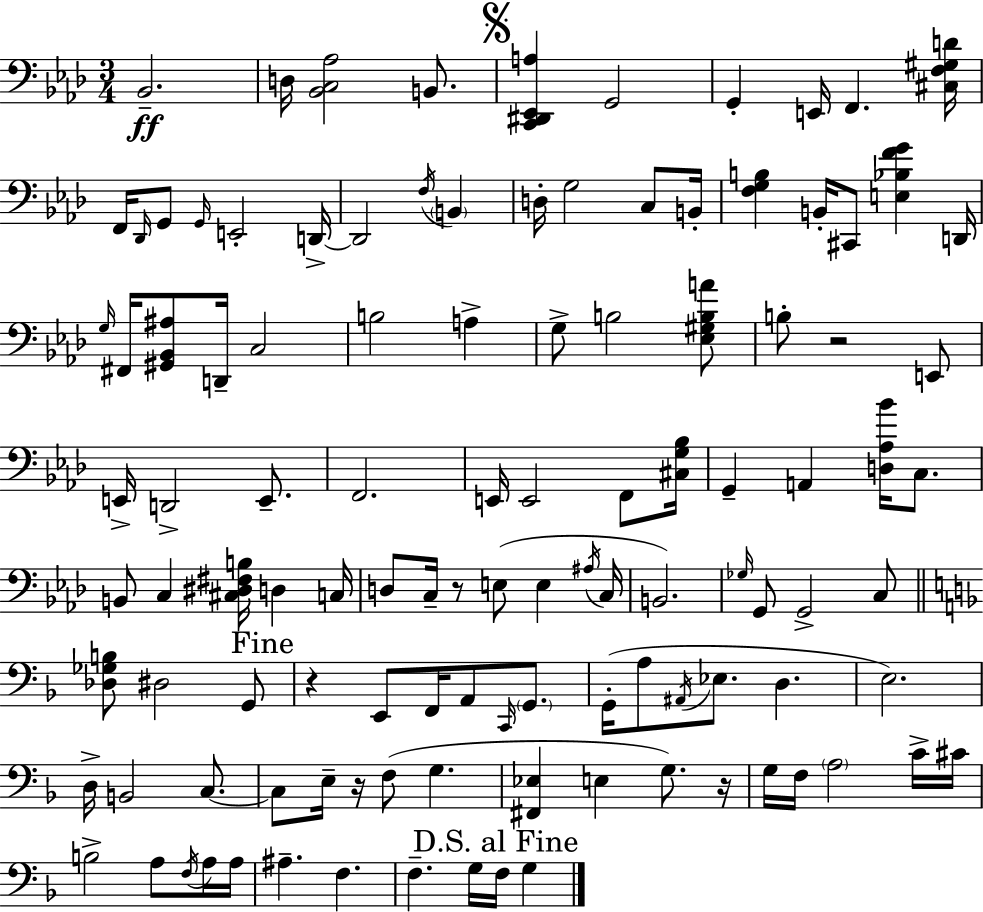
{
  \clef bass
  \numericTimeSignature
  \time 3/4
  \key aes \major
  bes,2.--\ff | d16 <bes, c aes>2 b,8. | \mark \markup { \musicglyph "scripts.segno" } <c, dis, ees, a>4 g,2 | g,4-. e,16 f,4. <cis f gis d'>16 | \break f,16 \grace { des,16 } g,8 \grace { g,16 } e,2-. d,16->~ | d,2 \acciaccatura { f16 } \parenthesize b,4 | d16-. g2 c8 b,16-. | <f g b>4 b,16-. cis,8 <e bes f' g'>4 d,16 | \break \grace { g16 } fis,16 <gis, bes, ais>8 d,16-- c2 | b2 a4-> | g8-> b2 <ees gis b a'>8 | b8-. r2 e,8 | \break e,16-> d,2-> e,8.-- | f,2. | e,16 e,2 f,8 <cis g bes>16 | g,4-- a,4 <d aes bes'>16 c8. | \break b,8 c4 <cis dis fis b>16 d4 c16 | d8 c16-- r8 e8( e4 \acciaccatura { ais16 } c16 | b,2.) | \grace { ges16 } g,8 g,2-> c8 | \break \bar "||" \break \key f \major <des ges b>8 dis2 g,8 | \once \override Score.RehearsalMark.break-visibility = #begin-of-line-invisible \once \override Score.RehearsalMark.self-alignment-X = #RIGHT \mark "Fine" r4 e,8 f,16 a,8 \grace { c,16 } \parenthesize g,8. | g,16-.( a8 \acciaccatura { ais,16 } ees8. d4. | e2.) | \break d16-> b,2 c8.~ | c8 e16-- r16 f8( g4. | <fis, ees>4 e4 g8.) r16 | g16 f16 \parenthesize a2 c'16-> cis'16 | \break b2-> a8 \acciaccatura { f16 } a16 a16 | ais4.-- f4. | f4.-- g16 f16 g4 | \once \override Score.RehearsalMark.break-visibility = #begin-of-line-invisible \once \override Score.RehearsalMark.self-alignment-X = #RIGHT \mark "D.S. al Fine" \bar "|."
}